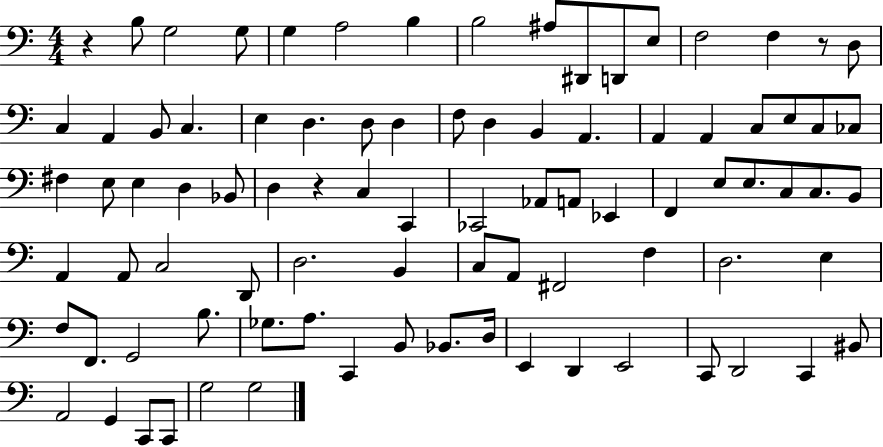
{
  \clef bass
  \numericTimeSignature
  \time 4/4
  \key c \major
  r4 b8 g2 g8 | g4 a2 b4 | b2 ais8 dis,8 d,8 e8 | f2 f4 r8 d8 | \break c4 a,4 b,8 c4. | e4 d4. d8 d4 | f8 d4 b,4 a,4. | a,4 a,4 c8 e8 c8 ces8 | \break fis4 e8 e4 d4 bes,8 | d4 r4 c4 c,4 | ces,2 aes,8 a,8 ees,4 | f,4 e8 e8. c8 c8. b,8 | \break a,4 a,8 c2 d,8 | d2. b,4 | c8 a,8 fis,2 f4 | d2. e4 | \break f8 f,8. g,2 b8. | ges8. a8. c,4 b,8 bes,8. d16 | e,4 d,4 e,2 | c,8 d,2 c,4 bis,8 | \break a,2 g,4 c,8 c,8 | g2 g2 | \bar "|."
}